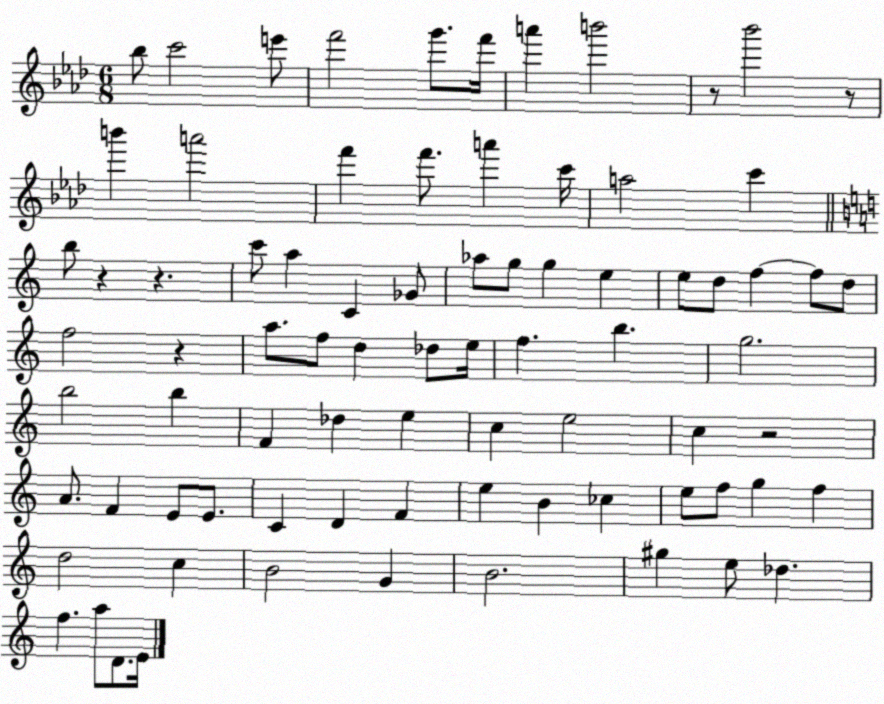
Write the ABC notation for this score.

X:1
T:
M:6/8
L:1/8
K:Ab
b c'4 =e' | f'4 g'3/2 f'/2 | =a'2 =b'4 | z b'4 z |
=b'2 =a'4 | f'2 f'3/2 =a'2 c'/2 | =a4 c'2 ||
K:C
b z2 z3 | c' a2 C2 _G | _a g g2 e2 | e d f2- f d |
f4 z2 | a3/2 f d2 _d e/2 | f3 b3 | g6 |
b4 b2 | F2 _d2 e2 | c2 e4 | c2 z4 |
A3/2 F2 E E3/2 | C2 D2 F2 | e2 B2 _c2 | e f g2 f2 |
d4 c2 | B4 G2 | B6 | ^g2 e _d3 |
f3 a D3/2 E/2 |]